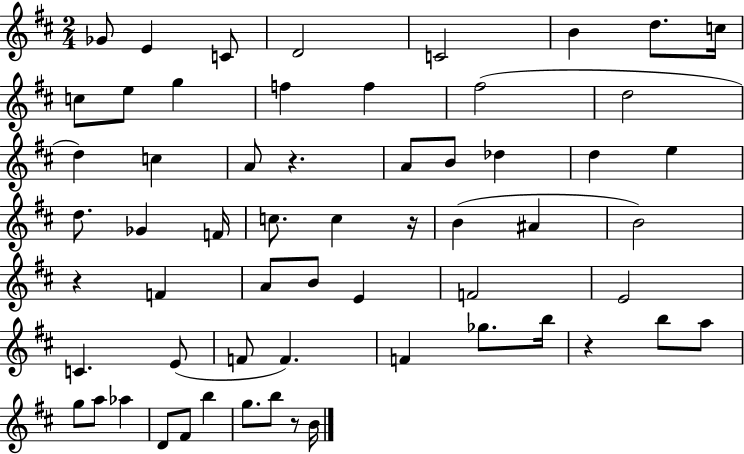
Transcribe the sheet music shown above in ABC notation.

X:1
T:
M:2/4
L:1/8
K:D
_G E2 =C | D4 | =C4 | B2 d3/2 =c/2 |
=c e g2 | =f2 =f2 | (f4 | d4 |
d2) =c2 | A z3 | A B _d2 | d2 e2 |
d3/2 _G2 =F/2 | =c3/2 =c2 z/2 | (B2 ^A2 | B4) |
z2 =F2 | A B E2 | =F4 | E4 |
=C3 (E | =F =F3) | =F2 _g3/2 b/2 | z2 b a |
g a _a2 | D F b2 | g3/2 b z B/2 |]